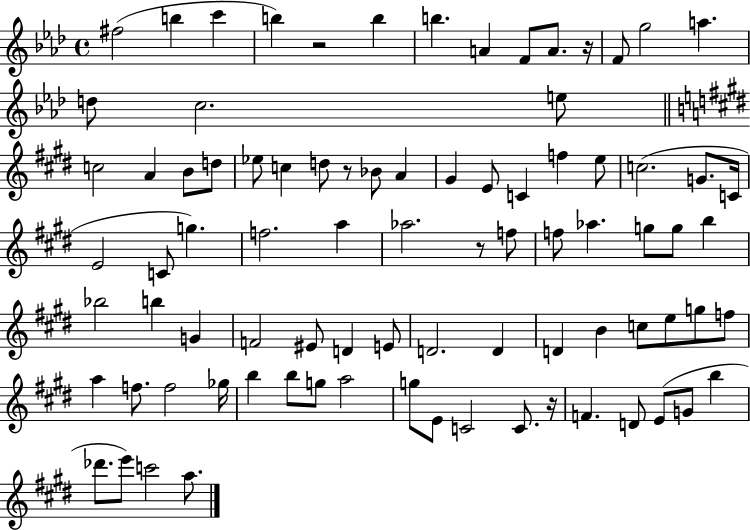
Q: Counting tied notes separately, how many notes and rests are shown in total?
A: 85